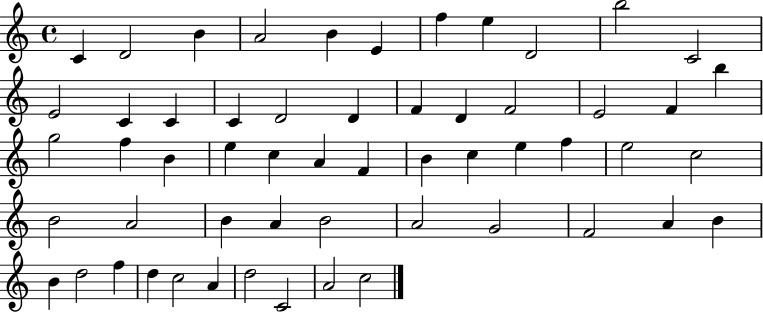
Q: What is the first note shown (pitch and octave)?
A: C4